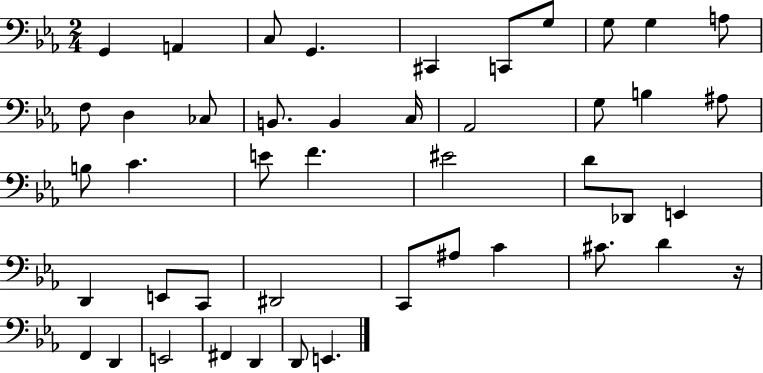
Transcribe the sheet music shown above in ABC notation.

X:1
T:
M:2/4
L:1/8
K:Eb clef=bass
G,,2 =A,,2 | C, G,,3 | ^C,,2 =C,, G, | G, G,2 =A, |
F, D,2 _C, | =B,,3/2 =B,,2 C,/2 | A,,4 | G, =B,2 ^A, |
=B, C3 | =E F3 | ^E4 | D _D,, =E,,2 |
D,,2 =E,, C,, | ^D,,4 | C,, ^A, C2 | ^C3/2 D2 z/2 |
F,,2 D,,2 | =E,,4 | ^F,,2 D,,2 | D,, =E,,3 |]